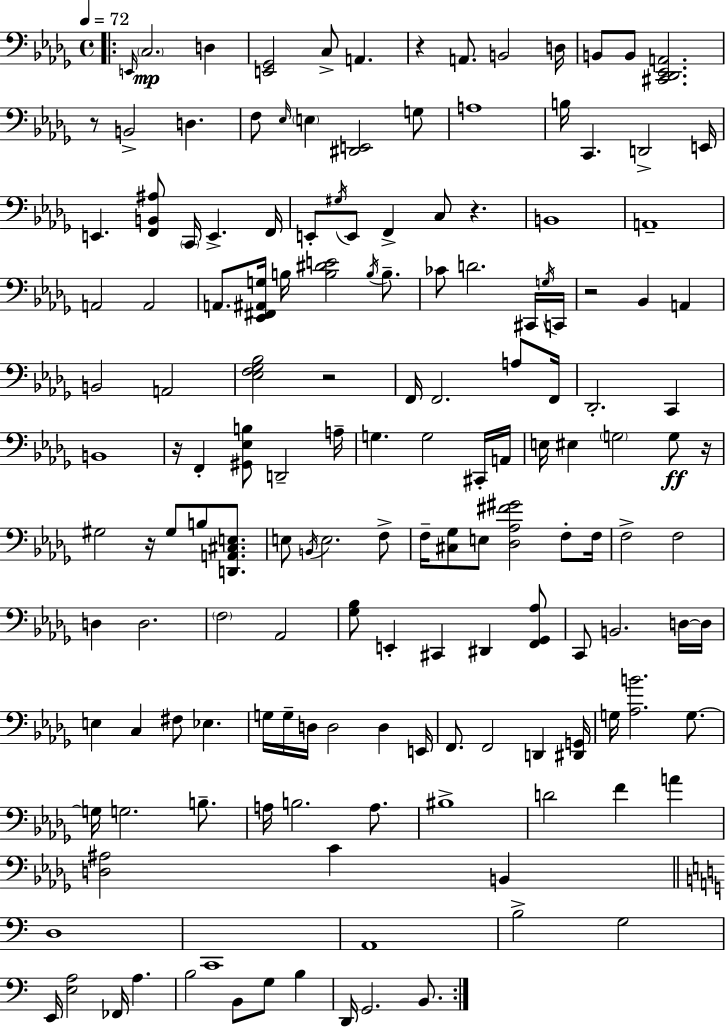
{E2/s} C3/h. D3/q [E2,Gb2]/h C3/e A2/q. R/q A2/e. B2/h D3/s B2/e B2/e [C#2,Db2,Eb2,A2]/h. R/e B2/h D3/q. F3/e {Eb3/s} E3/q [D#2,E2]/h G3/e A3/w B3/s C2/q. D2/h E2/s E2/q. [F2,B2,A#3]/e C2/s E2/q. F2/s E2/e {G#3/s} E2/e F2/q C3/e R/q. B2/w A2/w A2/h A2/h A2/e. [Eb2,F#2,A#2,G3]/s B3/s [B3,D#4,E4]/h {B3/s} B3/e. Cb4/e D4/h. C#2/s {G3/s} C2/s R/h Bb2/q A2/q B2/h A2/h [Eb3,F3,Gb3,Bb3]/h R/h F2/s F2/h. A3/e F2/s Db2/h. C2/q B2/w R/s F2/q [G#2,Eb3,B3]/e D2/h A3/s G3/q. G3/h C#2/s A2/s E3/s E#3/q G3/h G3/e R/s G#3/h R/s G#3/e B3/e [D2,A2,C#3,E3]/e. E3/e {B2/s} E3/h. F3/e F3/s [C#3,Gb3]/e E3/e [Db3,Ab3,F#4,G#4]/h F3/e F3/s F3/h F3/h D3/q D3/h. F3/h Ab2/h [Gb3,Bb3]/e E2/q C#2/q D#2/q [F2,Gb2,Ab3]/e C2/e B2/h. D3/s D3/s E3/q C3/q F#3/e Eb3/q. G3/s G3/s D3/s D3/h D3/q E2/s F2/e. F2/h D2/q [D#2,G2]/s G3/s [Ab3,B4]/h. G3/e. G3/s G3/h. B3/e. A3/s B3/h. A3/e. B#3/w D4/h F4/q A4/q [D3,A#3]/h C4/q B2/q D3/w C2/w A2/w B3/h G3/h E2/s [E3,A3]/h Fb2/s A3/q. B3/h B2/e G3/e B3/q D2/s G2/h. B2/e.